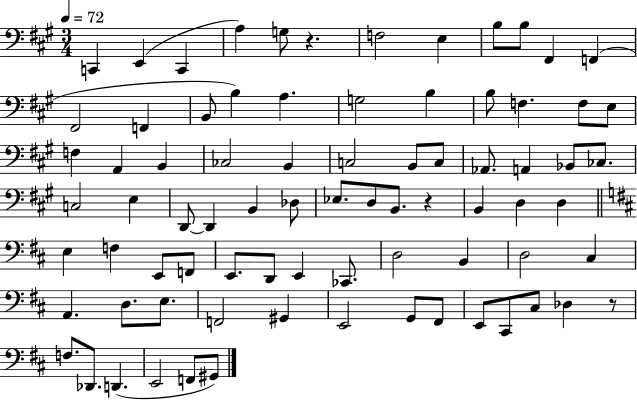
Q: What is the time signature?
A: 3/4